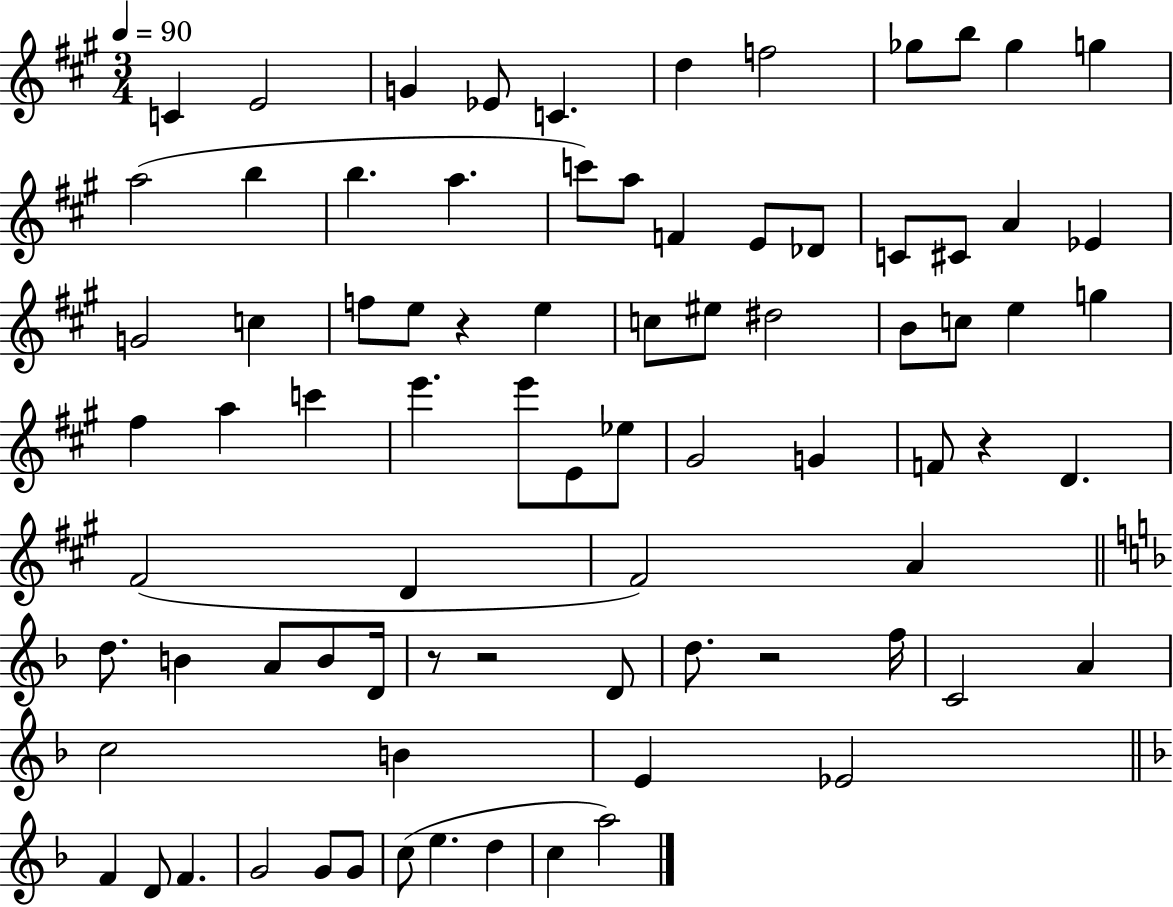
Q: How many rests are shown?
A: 5